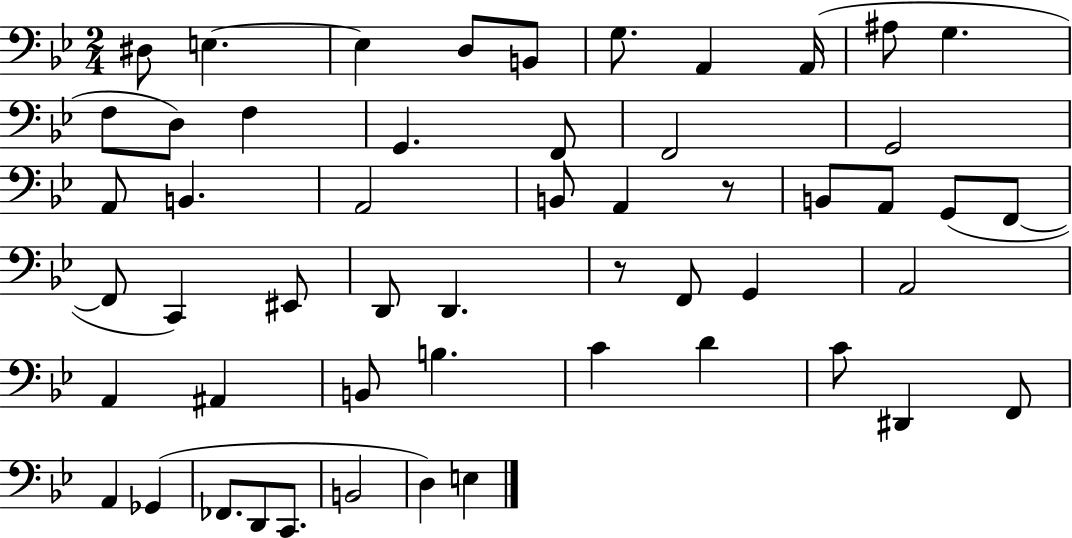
{
  \clef bass
  \numericTimeSignature
  \time 2/4
  \key bes \major
  dis8 e4.~ | e4 d8 b,8 | g8. a,4 a,16( | ais8 g4. | \break f8 d8) f4 | g,4. f,8 | f,2 | g,2 | \break a,8 b,4. | a,2 | b,8 a,4 r8 | b,8 a,8 g,8( f,8~ | \break f,8 c,4) eis,8 | d,8 d,4. | r8 f,8 g,4 | a,2 | \break a,4 ais,4 | b,8 b4. | c'4 d'4 | c'8 dis,4 f,8 | \break a,4 ges,4( | fes,8. d,8 c,8. | b,2 | d4) e4 | \break \bar "|."
}